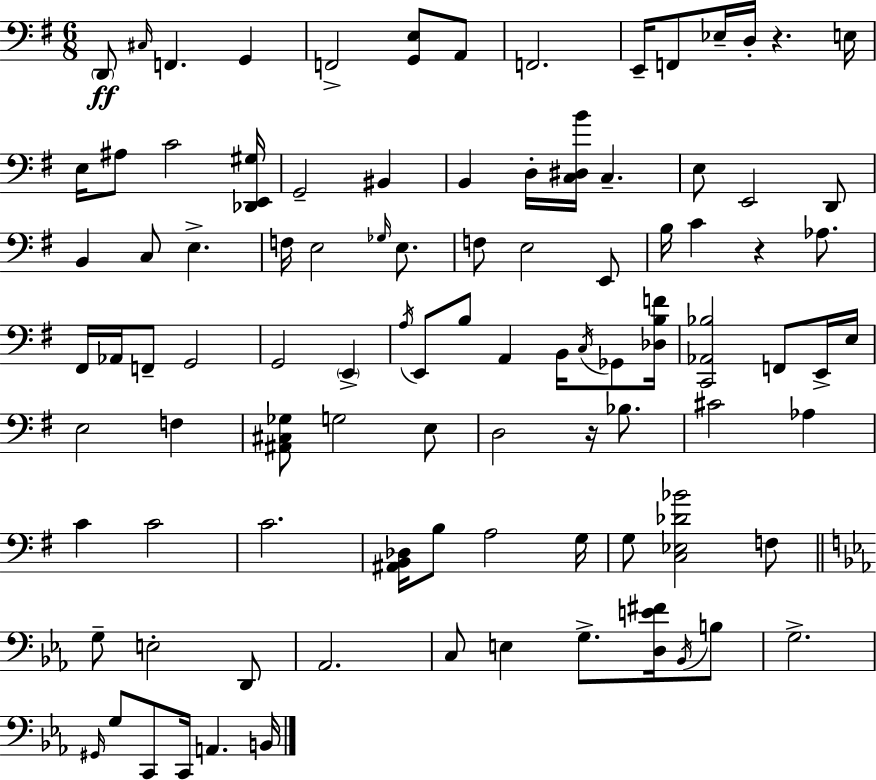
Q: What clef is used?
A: bass